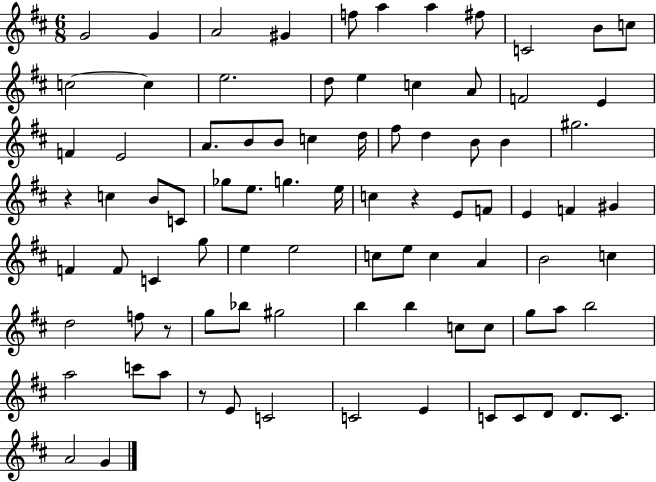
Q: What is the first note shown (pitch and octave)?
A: G4